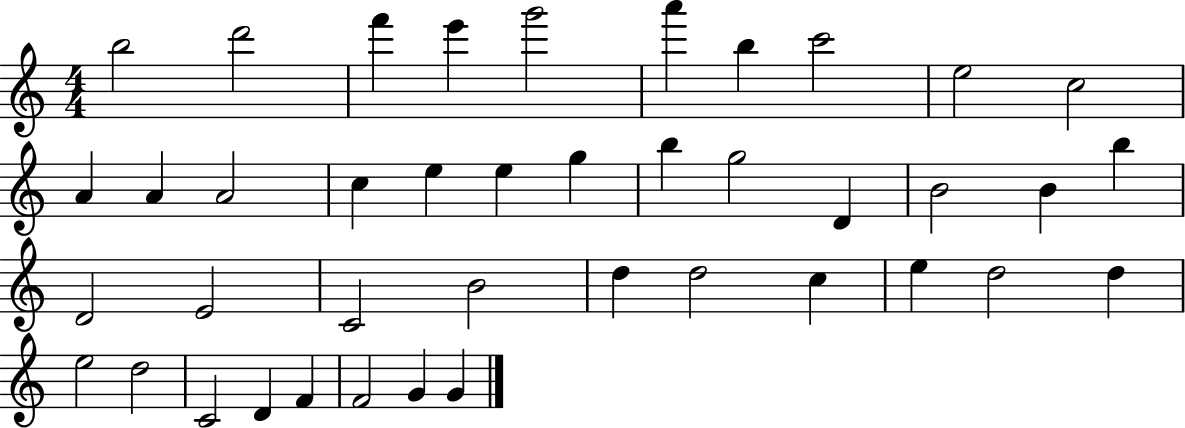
X:1
T:
M:4/4
L:1/8
K:C
b4 d'4 | f'2 e'2 g'4 | a'2 b2 c'4 | e4 c4 |
A2 A2 A4 | c2 e2 e2 g2 | b2 g4 D2 | B4 B2 b2 |
D4 E4 | C4 B4 | d2 d4 c2 | e2 d4 d2 |
e4 d4 | C4 D2 F2 | F4 G2 G2 |]